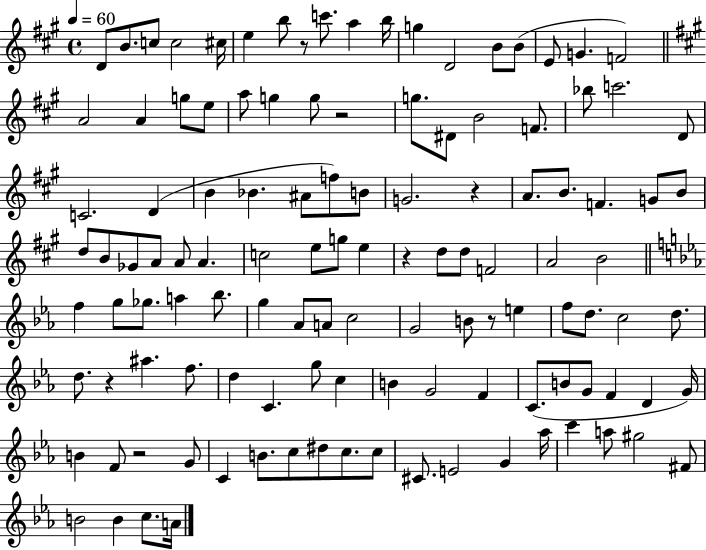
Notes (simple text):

D4/e B4/e. C5/e C5/h C#5/s E5/q B5/e R/e C6/e. A5/q B5/s G5/q D4/h B4/e B4/e E4/e G4/q. F4/h A4/h A4/q G5/e E5/e A5/e G5/q G5/e R/h G5/e. D#4/e B4/h F4/e. Bb5/e C6/h. D4/e C4/h. D4/q B4/q Bb4/q. A#4/e F5/e B4/e G4/h. R/q A4/e. B4/e. F4/q. G4/e B4/e D5/e B4/e Gb4/e A4/e A4/e A4/q. C5/h E5/e G5/e E5/q R/q D5/e D5/e F4/h A4/h B4/h F5/q G5/e Gb5/e. A5/q Bb5/e. G5/q Ab4/e A4/e C5/h G4/h B4/e R/e E5/q F5/e D5/e. C5/h D5/e. D5/e. R/q A#5/q. F5/e. D5/q C4/q. G5/e C5/q B4/q G4/h F4/q C4/e. B4/e G4/e F4/q D4/q G4/s B4/q F4/e R/h G4/e C4/q B4/e. C5/e D#5/e C5/e. C5/e C#4/e. E4/h G4/q Ab5/s C6/q A5/e G#5/h F#4/e B4/h B4/q C5/e. A4/s